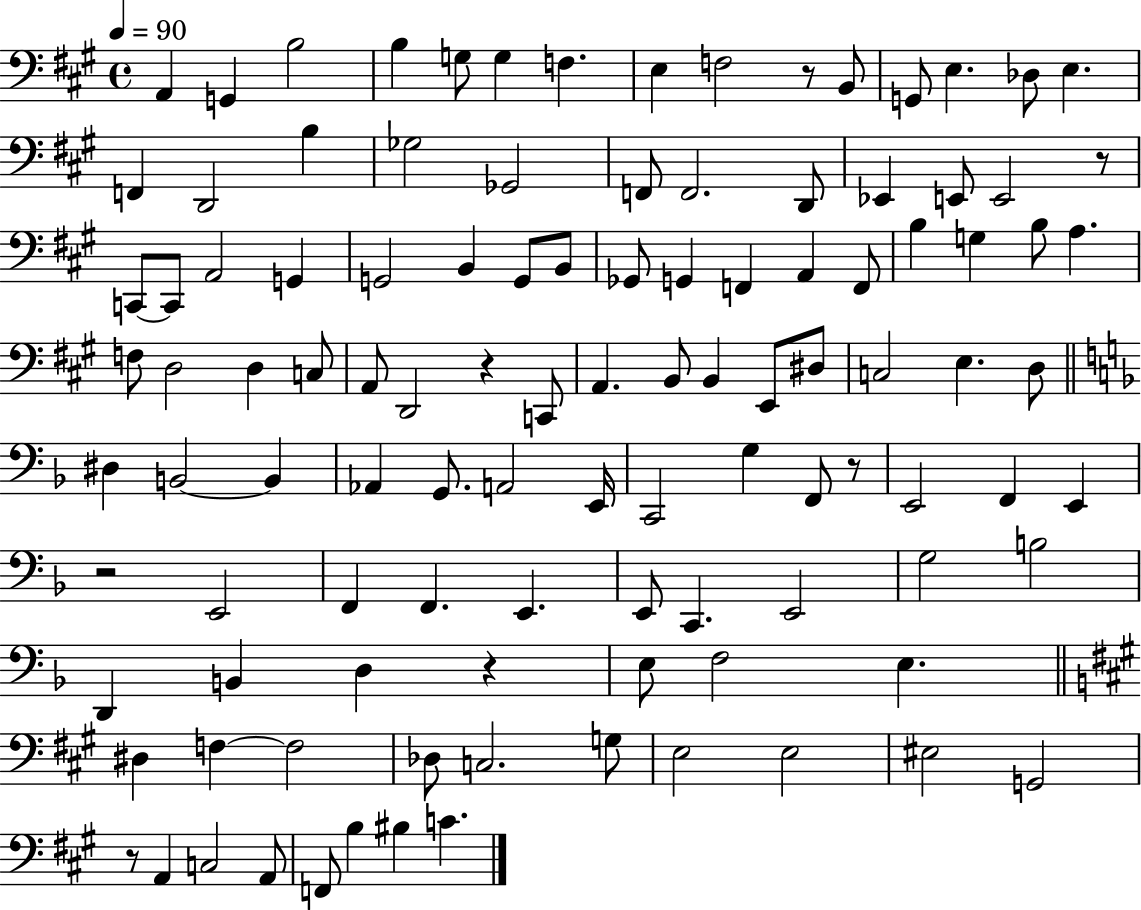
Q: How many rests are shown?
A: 7